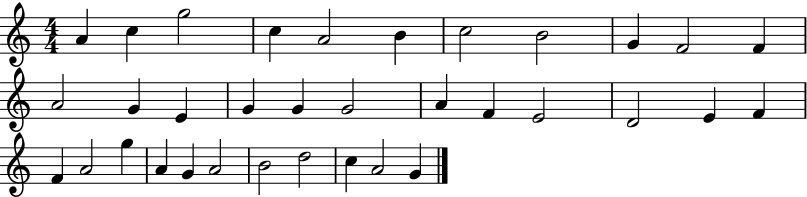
A4/q C5/q G5/h C5/q A4/h B4/q C5/h B4/h G4/q F4/h F4/q A4/h G4/q E4/q G4/q G4/q G4/h A4/q F4/q E4/h D4/h E4/q F4/q F4/q A4/h G5/q A4/q G4/q A4/h B4/h D5/h C5/q A4/h G4/q